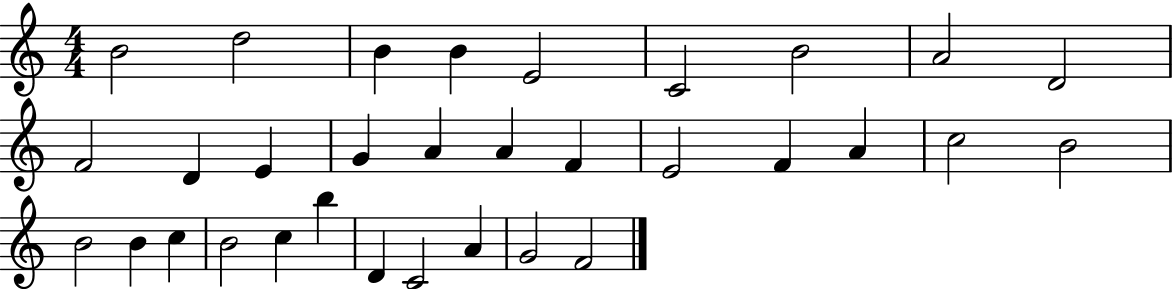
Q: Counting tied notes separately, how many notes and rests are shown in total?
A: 32